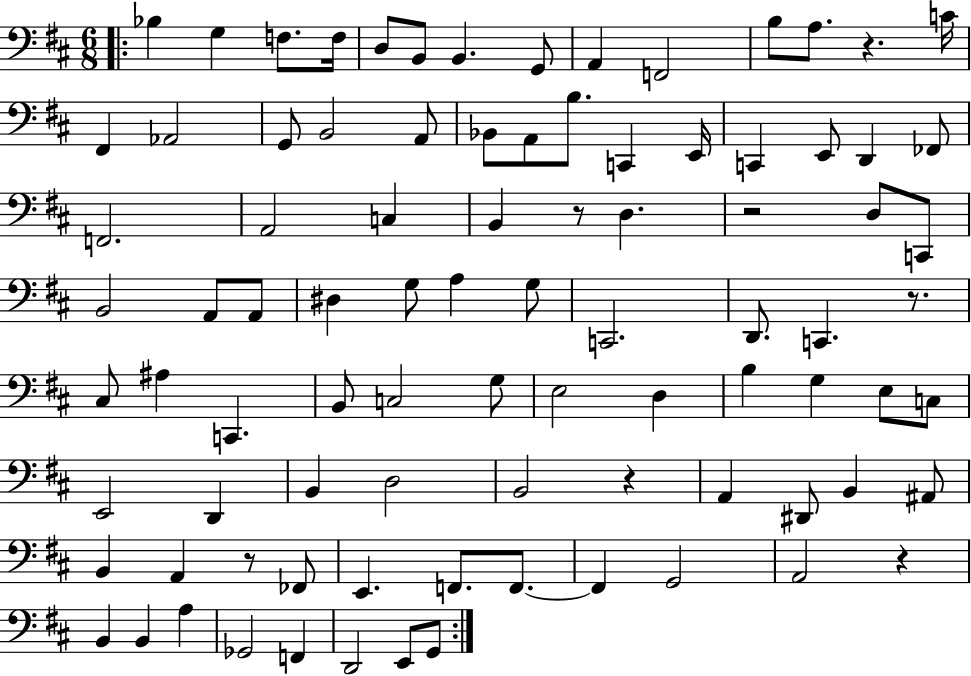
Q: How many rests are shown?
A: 7